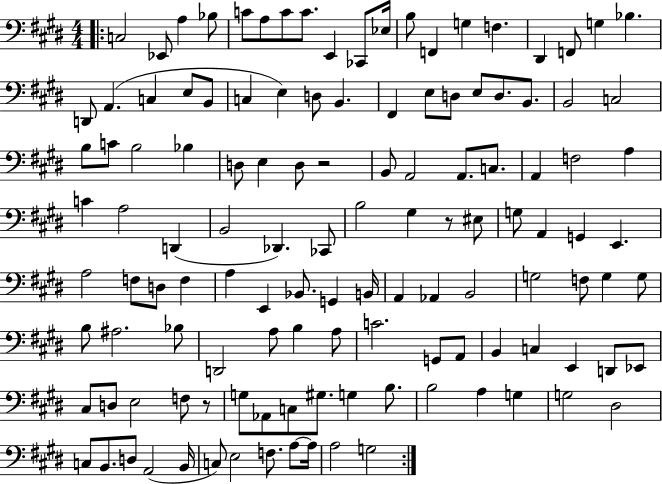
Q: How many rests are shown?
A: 3